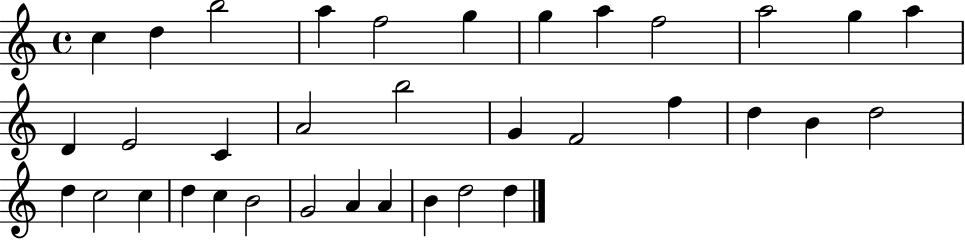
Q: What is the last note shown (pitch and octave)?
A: D5